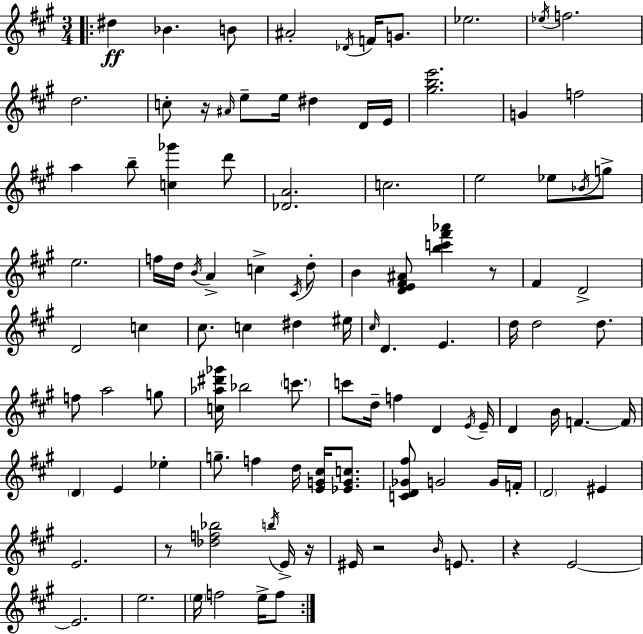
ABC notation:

X:1
T:
M:3/4
L:1/8
K:A
|: !ff!^d2 _B3 =B | .^A4 {/_D/2} =F/2 =G3/2 | _e6 | {/_e/2} =f6 |
d6 | .=c z/2 {^A/2} !tenuto!e e/2 ^d2 =D/2 E/2 | [gbe']6 | =G2 =f4 |
a2 !tenuto!b [=c_g']2 d' | [_DA]6 | =c6 | e4 _e {/_B/2} !accent!=g |
e6 | =f/2 d/2 {/B/2} !accent!A2 !accent!=c2 {/^C/2} .d | B2 [DEF^A] [b=c'f'_a']2 z | F2 !accent!D4 |
D4 =c2 | c3/2 =c2 ^d2 ^e/2 | {c/2} D3 E3 | d/2 d4 d3/2 |
=f a4 =g | [=c_a^d'_g']/2 _b4 =c'3/2 | =c' !tenuto!d/2 =f2 D2 {/E/2} !tenuto!E/2 | D2 B/2 =F3- =F/2 |
D2 E2 ._e2 | !tenuto!=g3/2 =f2 d/2 [E=Gc]/2 [_E=G=c]3/2 | [=CD_Gf] =G4 =G/2 .=F/2 | D4 ^E2 |
E6 | z [_d=f_b]4 {/=b/2} !accent!E/2 z/2 | ^E/2 z4 {B/2} =E3/2 | z2 E4- |
E6 | e6 | e/2 =f4 !accent!e/2 =f :|